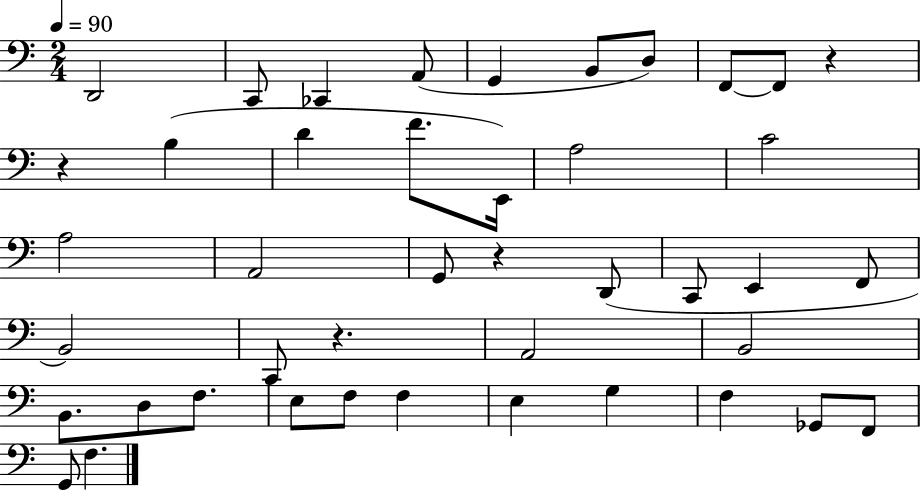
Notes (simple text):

D2/h C2/e Cb2/q A2/e G2/q B2/e D3/e F2/e F2/e R/q R/q B3/q D4/q F4/e. E2/s A3/h C4/h A3/h A2/h G2/e R/q D2/e C2/e E2/q F2/e B2/h C2/e R/q. A2/h B2/h B2/e. D3/e F3/e. E3/e F3/e F3/q E3/q G3/q F3/q Gb2/e F2/e G2/e F3/q.